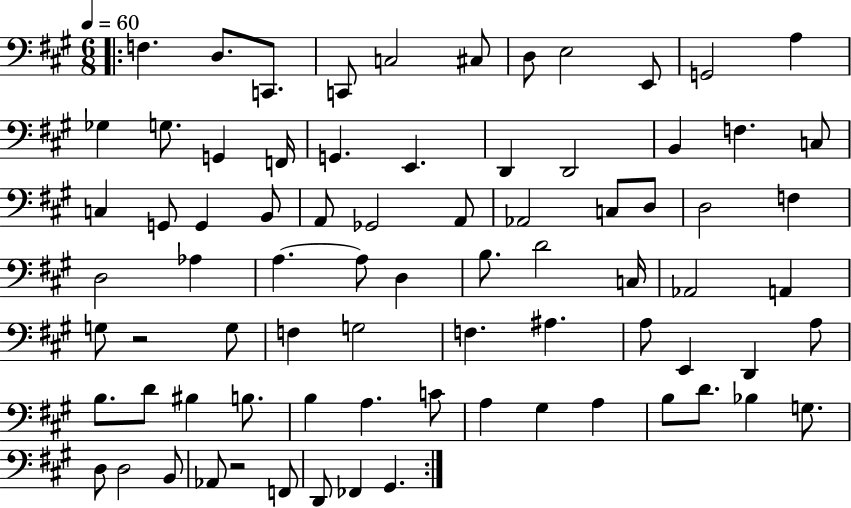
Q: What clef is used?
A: bass